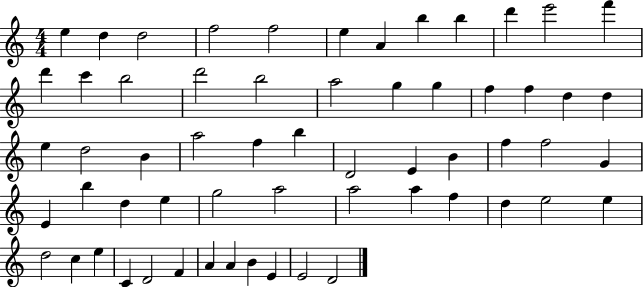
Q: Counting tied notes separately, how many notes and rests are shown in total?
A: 60